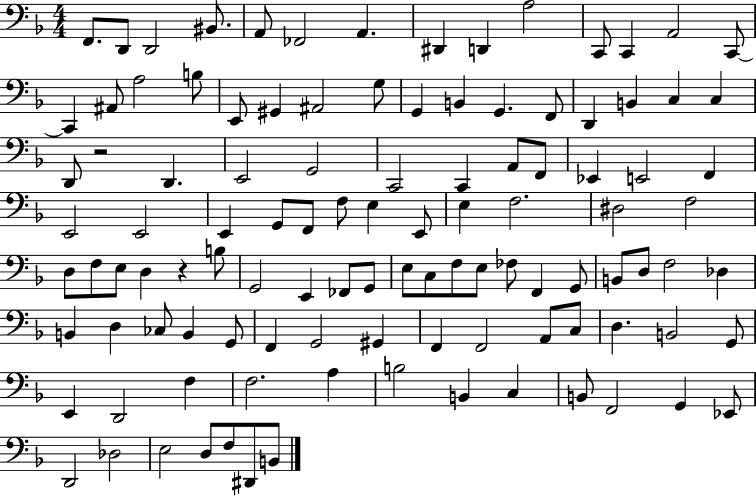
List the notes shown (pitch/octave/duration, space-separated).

F2/e. D2/e D2/h B#2/e. A2/e Fb2/h A2/q. D#2/q D2/q A3/h C2/e C2/q A2/h C2/e C2/q A#2/e A3/h B3/e E2/e G#2/q A#2/h G3/e G2/q B2/q G2/q. F2/e D2/q B2/q C3/q C3/q D2/e R/h D2/q. E2/h G2/h C2/h C2/q A2/e F2/e Eb2/q E2/h F2/q E2/h E2/h E2/q G2/e F2/e F3/e E3/q E2/e E3/q F3/h. D#3/h F3/h D3/e F3/e E3/e D3/q R/q B3/e G2/h E2/q Fb2/e G2/e E3/e C3/e F3/e E3/e Fb3/e F2/q G2/e B2/e D3/e F3/h Db3/q B2/q D3/q Cb3/e B2/q G2/e F2/q G2/h G#2/q F2/q F2/h A2/e C3/e D3/q. B2/h G2/e E2/q D2/h F3/q F3/h. A3/q B3/h B2/q C3/q B2/e F2/h G2/q Eb2/e D2/h Db3/h E3/h D3/e F3/e D#2/e B2/e